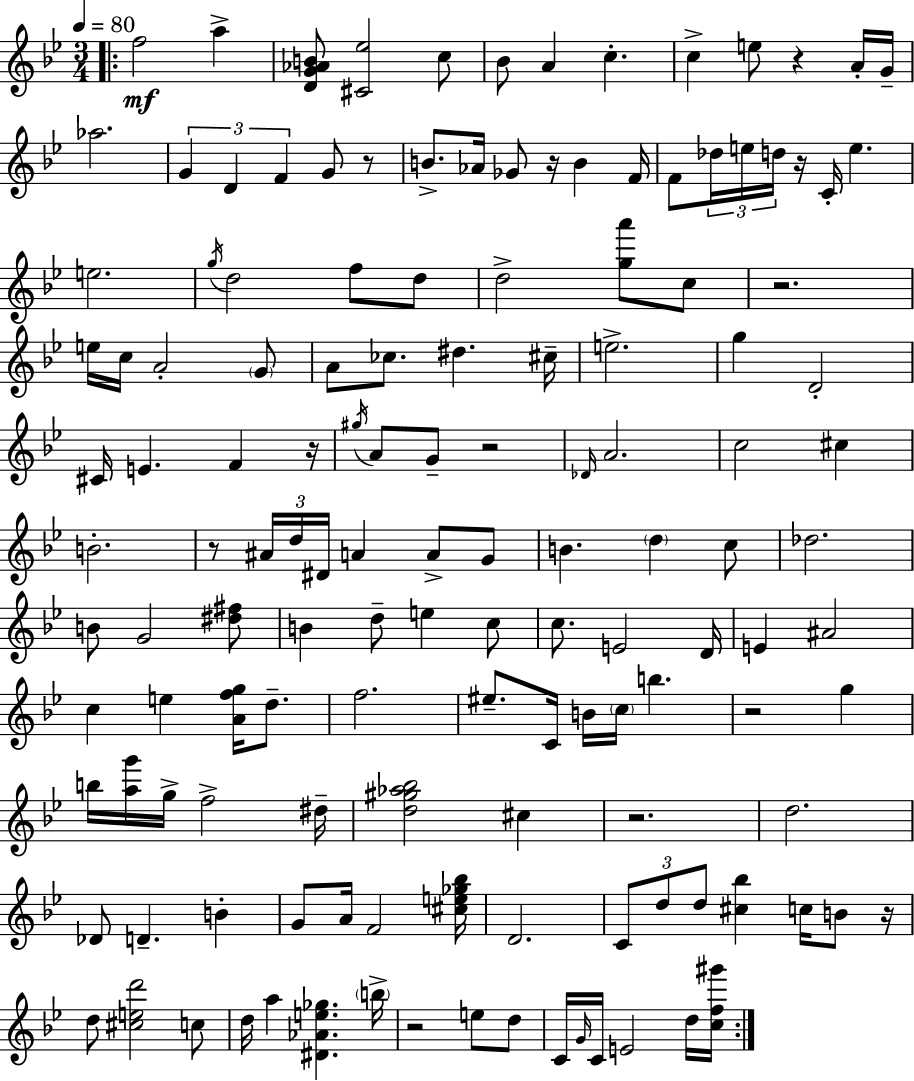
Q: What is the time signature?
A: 3/4